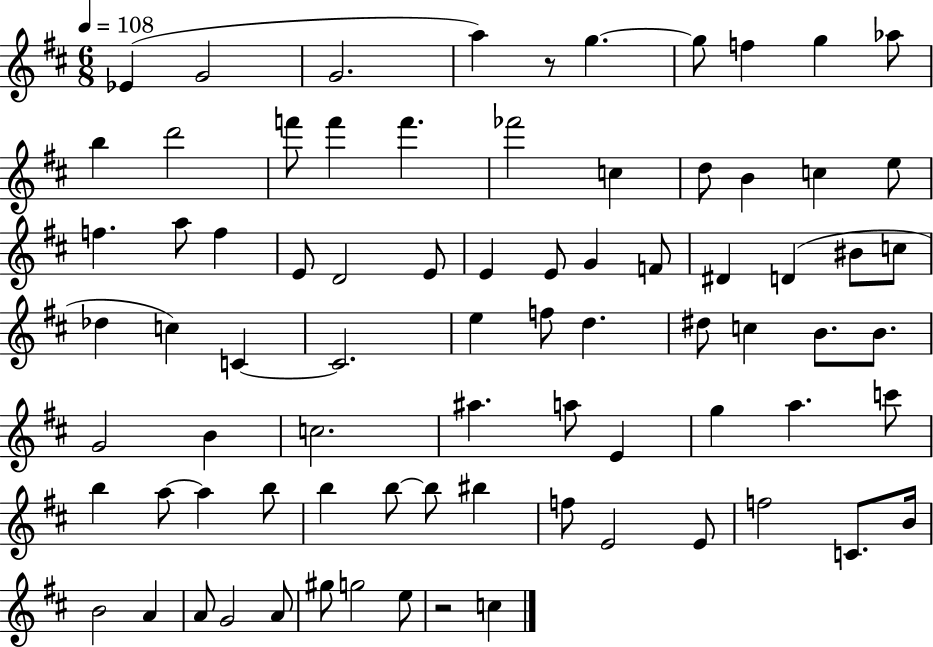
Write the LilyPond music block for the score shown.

{
  \clef treble
  \numericTimeSignature
  \time 6/8
  \key d \major
  \tempo 4 = 108
  ees'4( g'2 | g'2. | a''4) r8 g''4.~ | g''8 f''4 g''4 aes''8 | \break b''4 d'''2 | f'''8 f'''4 f'''4. | fes'''2 c''4 | d''8 b'4 c''4 e''8 | \break f''4. a''8 f''4 | e'8 d'2 e'8 | e'4 e'8 g'4 f'8 | dis'4 d'4( bis'8 c''8 | \break des''4 c''4) c'4~ | c'2. | e''4 f''8 d''4. | dis''8 c''4 b'8. b'8. | \break g'2 b'4 | c''2. | ais''4. a''8 e'4 | g''4 a''4. c'''8 | \break b''4 a''8~ a''4 b''8 | b''4 b''8~ b''8 bis''4 | f''8 e'2 e'8 | f''2 c'8. b'16 | \break b'2 a'4 | a'8 g'2 a'8 | gis''8 g''2 e''8 | r2 c''4 | \break \bar "|."
}